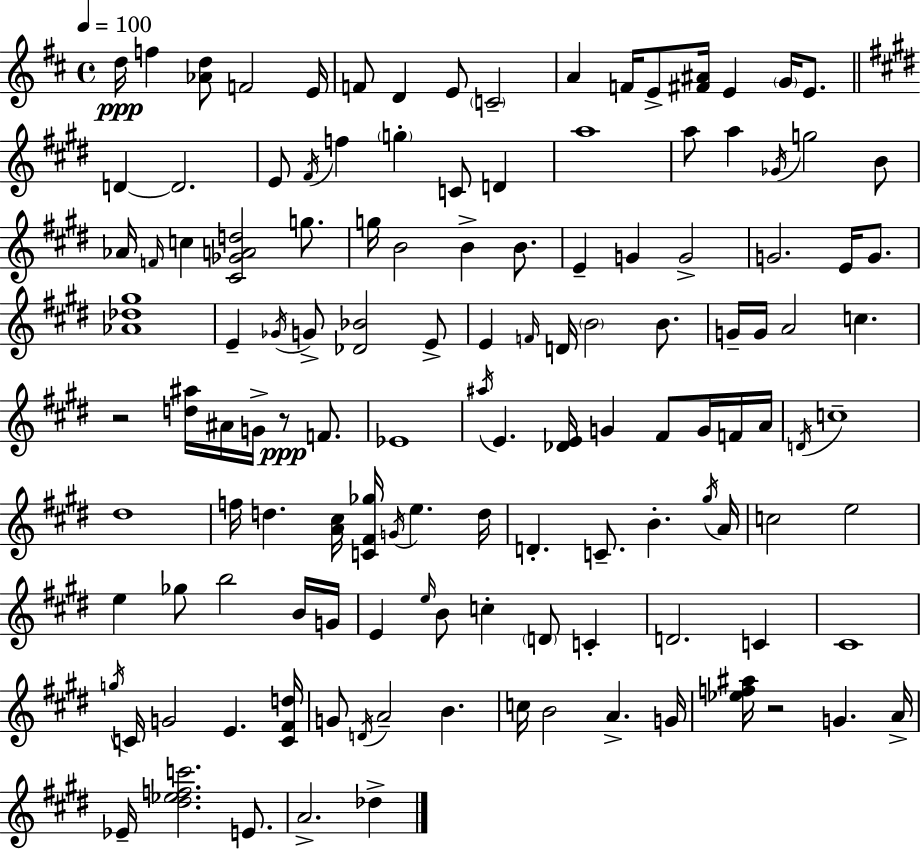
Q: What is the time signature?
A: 4/4